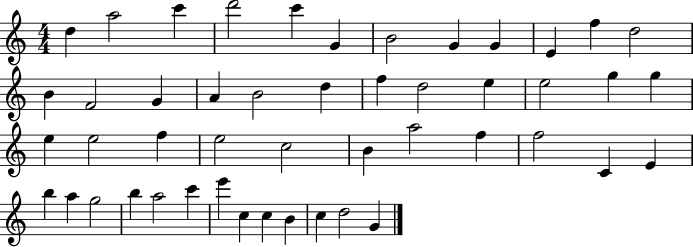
{
  \clef treble
  \numericTimeSignature
  \time 4/4
  \key c \major
  d''4 a''2 c'''4 | d'''2 c'''4 g'4 | b'2 g'4 g'4 | e'4 f''4 d''2 | \break b'4 f'2 g'4 | a'4 b'2 d''4 | f''4 d''2 e''4 | e''2 g''4 g''4 | \break e''4 e''2 f''4 | e''2 c''2 | b'4 a''2 f''4 | f''2 c'4 e'4 | \break b''4 a''4 g''2 | b''4 a''2 c'''4 | e'''4 c''4 c''4 b'4 | c''4 d''2 g'4 | \break \bar "|."
}